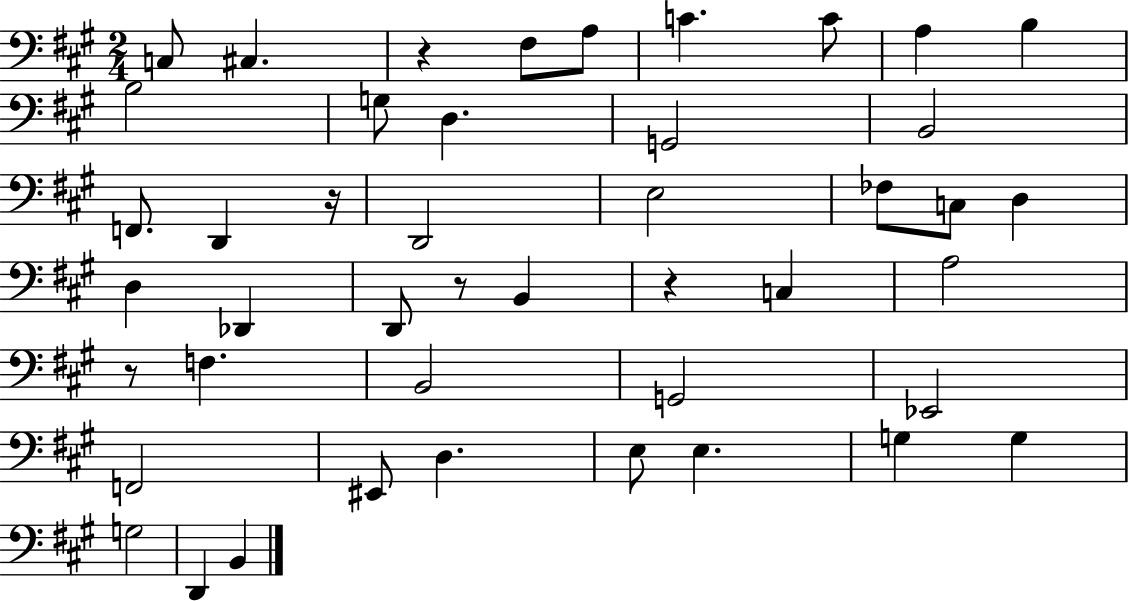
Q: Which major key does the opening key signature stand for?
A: A major